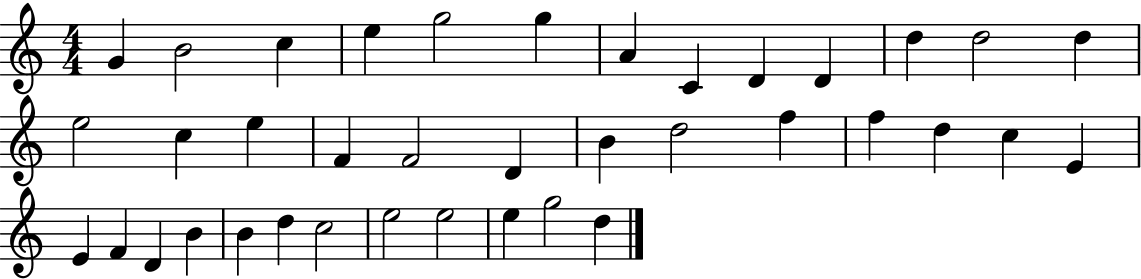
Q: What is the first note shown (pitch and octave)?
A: G4